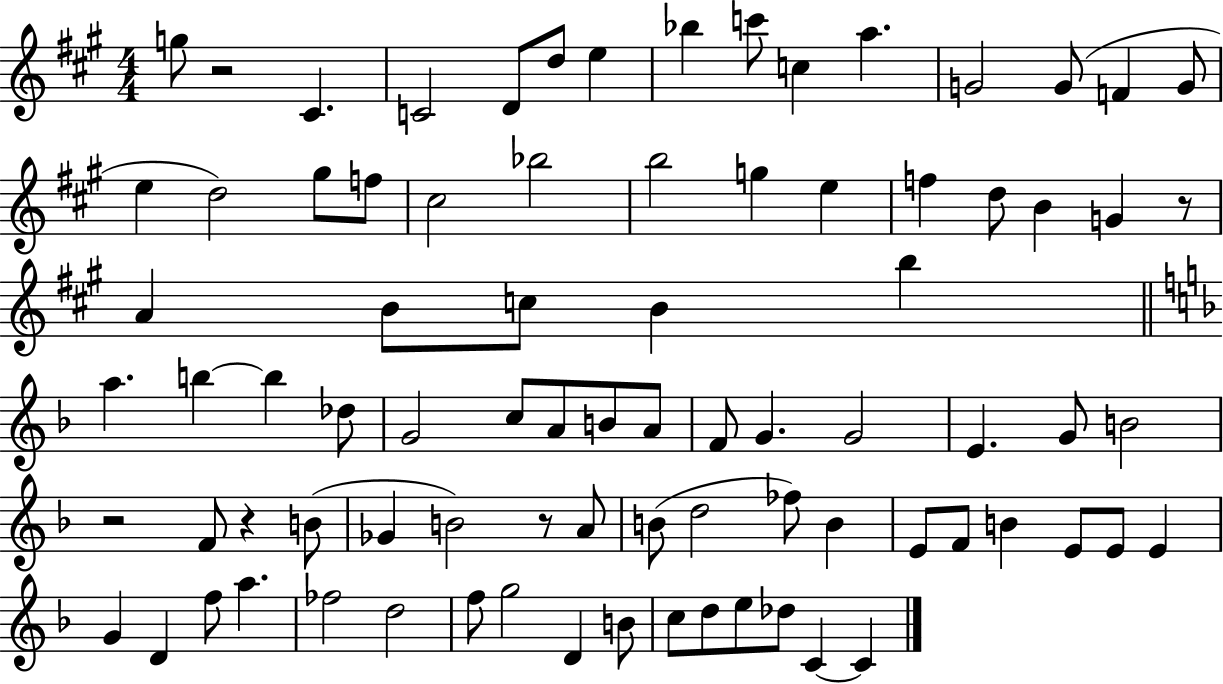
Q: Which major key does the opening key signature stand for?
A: A major